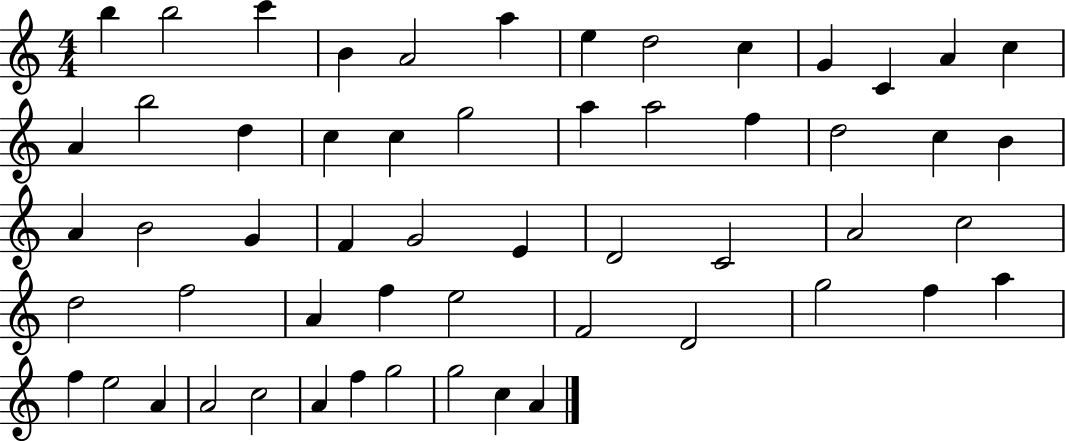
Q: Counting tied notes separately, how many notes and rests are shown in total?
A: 56